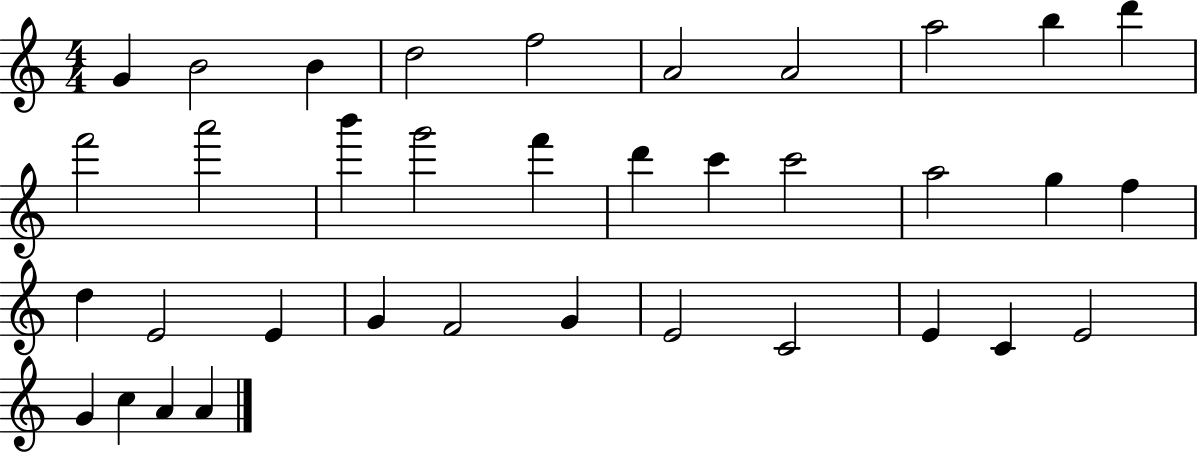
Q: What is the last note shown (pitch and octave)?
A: A4